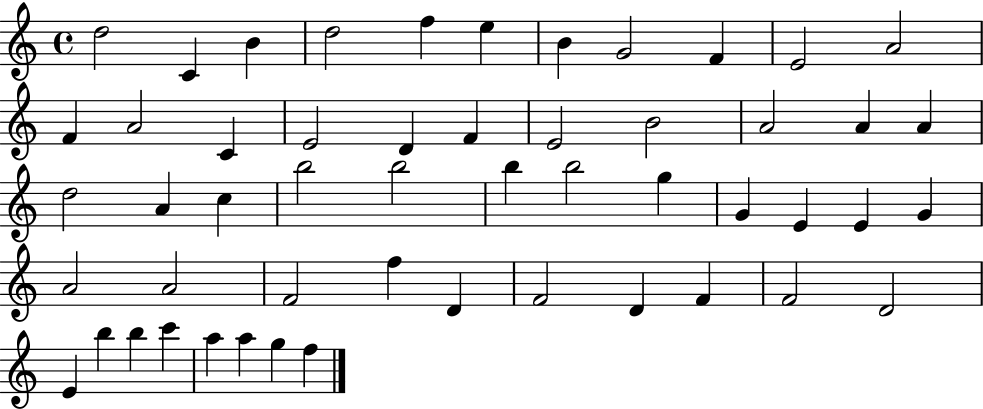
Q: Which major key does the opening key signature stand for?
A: C major